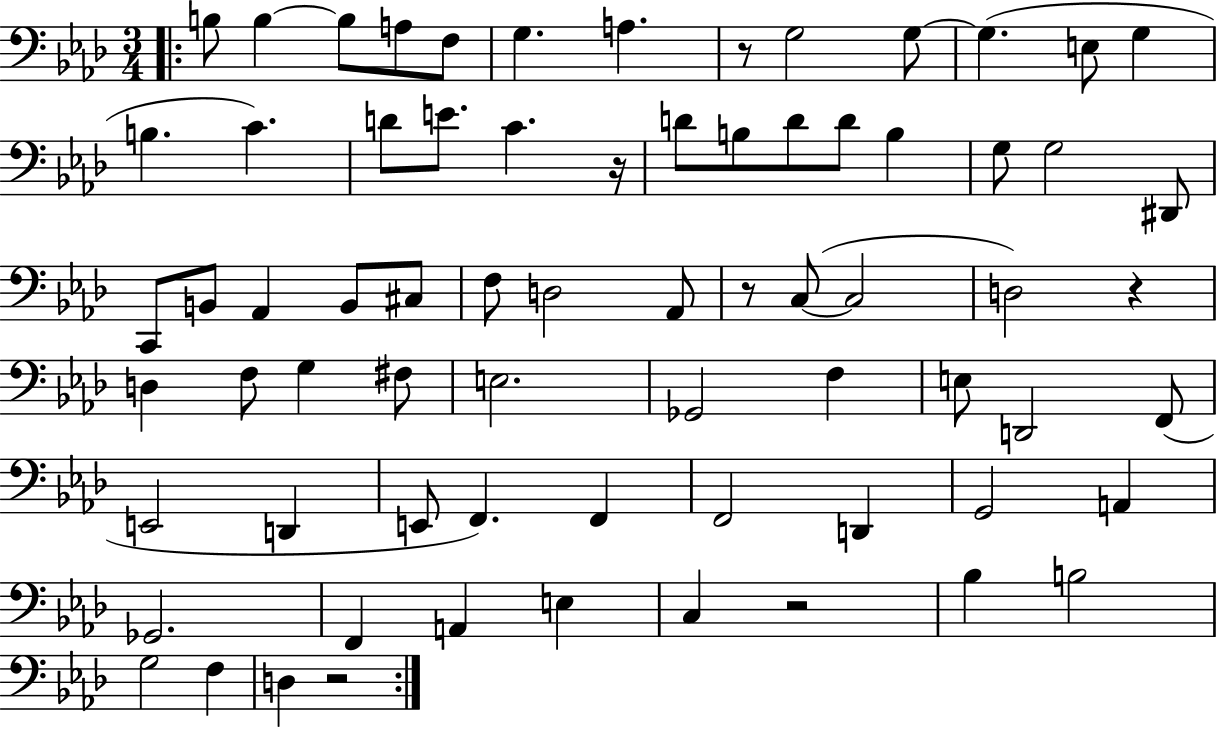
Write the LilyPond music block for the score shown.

{
  \clef bass
  \numericTimeSignature
  \time 3/4
  \key aes \major
  \repeat volta 2 { \bar ".|:" b8 b4~ b8 a8 f8 | g4. a4. | r8 g2 g8~ | g4.( e8 g4 | \break b4. c'4.) | d'8 e'8. c'4. r16 | d'8 b8 d'8 d'8 b4 | g8 g2 dis,8 | \break c,8 b,8 aes,4 b,8 cis8 | f8 d2 aes,8 | r8 c8~( c2 | d2) r4 | \break d4 f8 g4 fis8 | e2. | ges,2 f4 | e8 d,2 f,8( | \break e,2 d,4 | e,8 f,4.) f,4 | f,2 d,4 | g,2 a,4 | \break ges,2. | f,4 a,4 e4 | c4 r2 | bes4 b2 | \break g2 f4 | d4 r2 | }
}